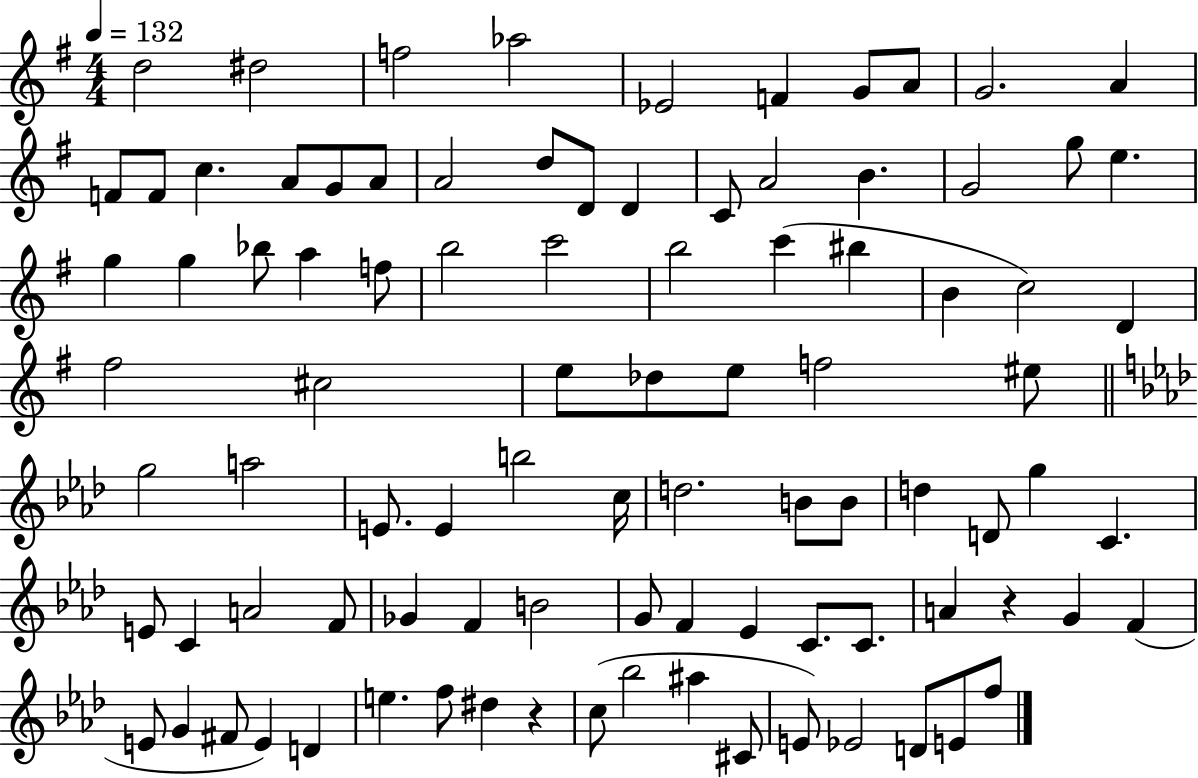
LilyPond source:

{
  \clef treble
  \numericTimeSignature
  \time 4/4
  \key g \major
  \tempo 4 = 132
  d''2 dis''2 | f''2 aes''2 | ees'2 f'4 g'8 a'8 | g'2. a'4 | \break f'8 f'8 c''4. a'8 g'8 a'8 | a'2 d''8 d'8 d'4 | c'8 a'2 b'4. | g'2 g''8 e''4. | \break g''4 g''4 bes''8 a''4 f''8 | b''2 c'''2 | b''2 c'''4( bis''4 | b'4 c''2) d'4 | \break fis''2 cis''2 | e''8 des''8 e''8 f''2 eis''8 | \bar "||" \break \key aes \major g''2 a''2 | e'8. e'4 b''2 c''16 | d''2. b'8 b'8 | d''4 d'8 g''4 c'4. | \break e'8 c'4 a'2 f'8 | ges'4 f'4 b'2 | g'8 f'4 ees'4 c'8. c'8. | a'4 r4 g'4 f'4( | \break e'8 g'4 fis'8 e'4) d'4 | e''4. f''8 dis''4 r4 | c''8( bes''2 ais''4 cis'8 | e'8) ees'2 d'8 e'8 f''8 | \break \bar "|."
}